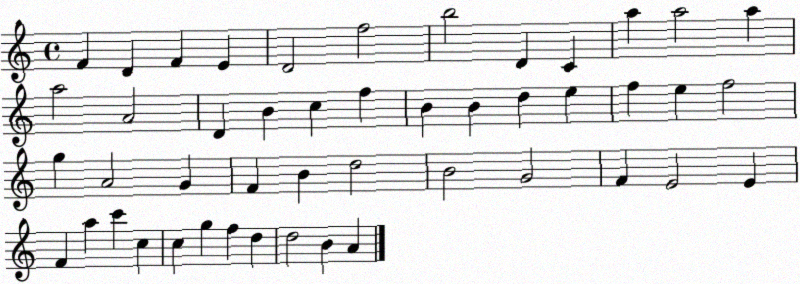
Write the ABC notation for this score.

X:1
T:
M:C
L:1/8
K:C
F2 D2 F2 E2 | D4 f4 | b4 D2 C2 | a2 a4 a2 |
a4 A4 | D2 B2 c2 f2 | B2 B2 d2 e2 | f2 e2 f4 |
g2 A4 G2 | F2 B2 d4 | B4 G4 | F2 E4 E2 |
F2 a2 c'2 c2 | c2 g2 f2 d2 | d4 B2 A2 |]